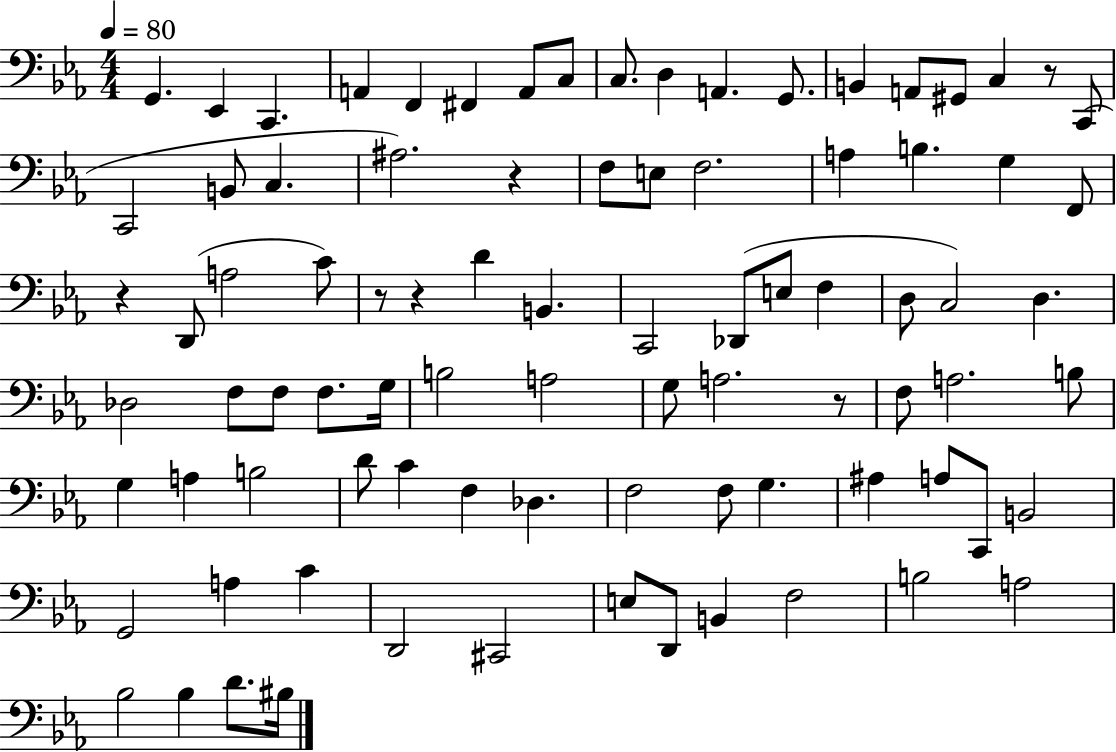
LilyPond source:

{
  \clef bass
  \numericTimeSignature
  \time 4/4
  \key ees \major
  \tempo 4 = 80
  g,4. ees,4 c,4. | a,4 f,4 fis,4 a,8 c8 | c8. d4 a,4. g,8. | b,4 a,8 gis,8 c4 r8 c,8( | \break c,2 b,8 c4. | ais2.) r4 | f8 e8 f2. | a4 b4. g4 f,8 | \break r4 d,8( a2 c'8) | r8 r4 d'4 b,4. | c,2 des,8( e8 f4 | d8 c2) d4. | \break des2 f8 f8 f8. g16 | b2 a2 | g8 a2. r8 | f8 a2. b8 | \break g4 a4 b2 | d'8 c'4 f4 des4. | f2 f8 g4. | ais4 a8 c,8 b,2 | \break g,2 a4 c'4 | d,2 cis,2 | e8 d,8 b,4 f2 | b2 a2 | \break bes2 bes4 d'8. bis16 | \bar "|."
}